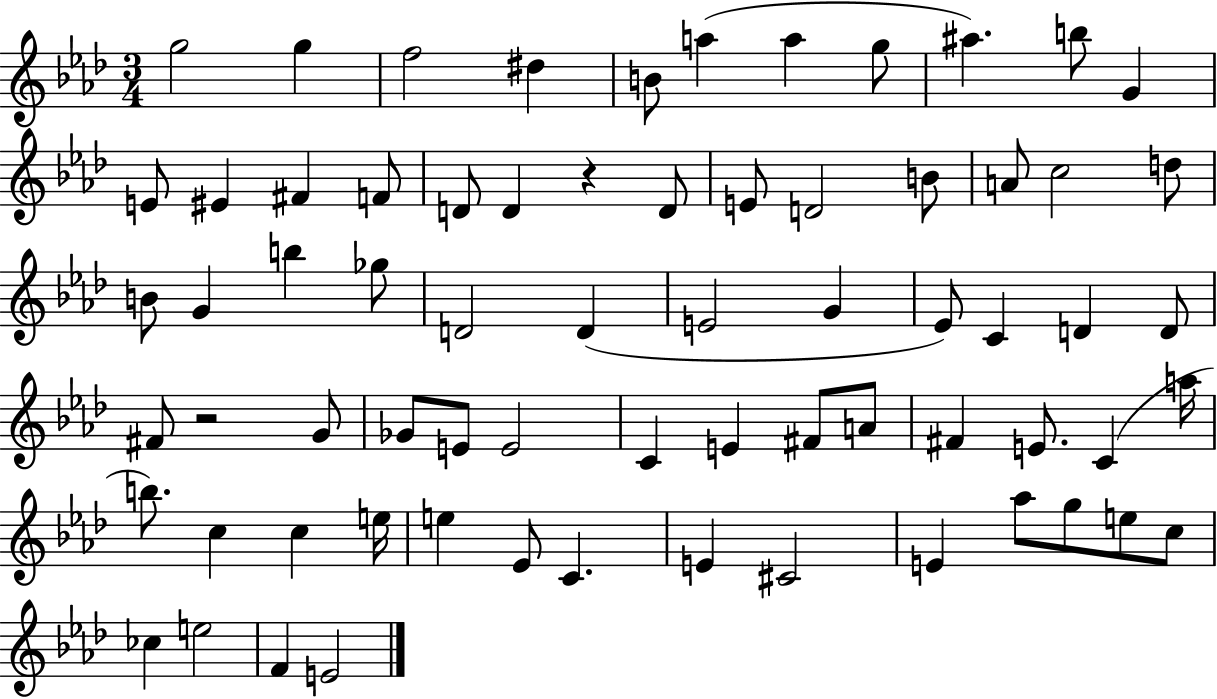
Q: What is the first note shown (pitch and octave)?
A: G5